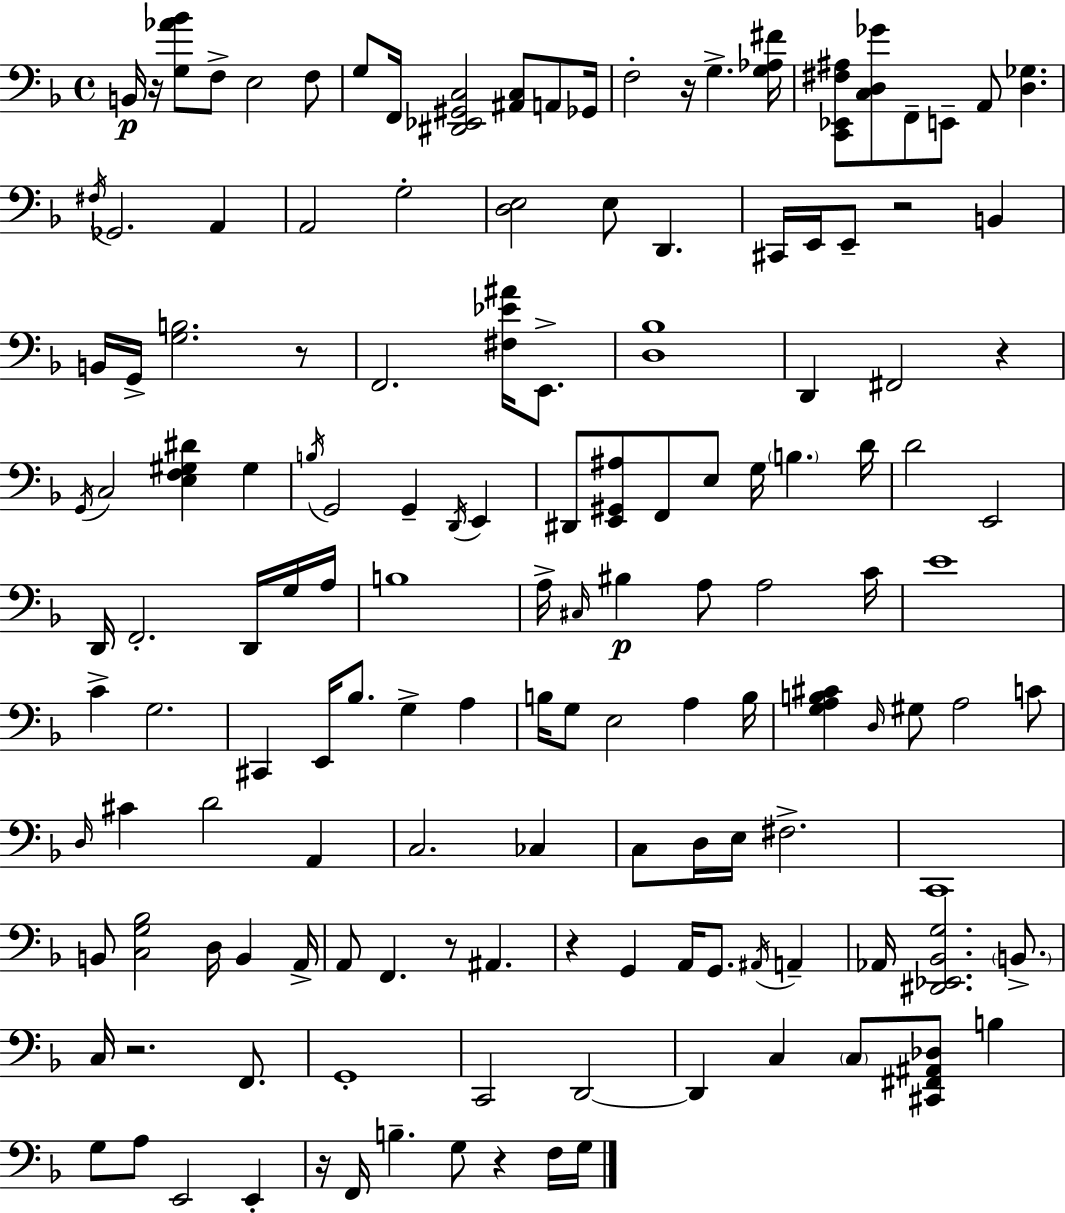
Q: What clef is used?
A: bass